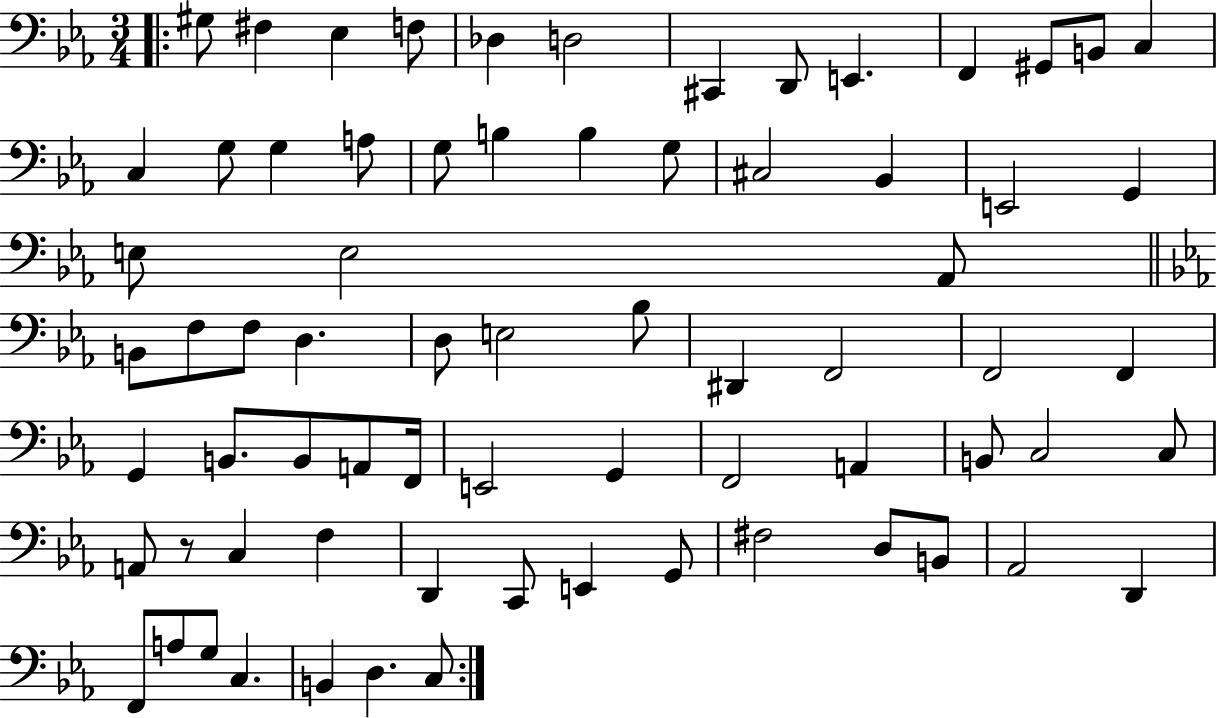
G#3/e F#3/q Eb3/q F3/e Db3/q D3/h C#2/q D2/e E2/q. F2/q G#2/e B2/e C3/q C3/q G3/e G3/q A3/e G3/e B3/q B3/q G3/e C#3/h Bb2/q E2/h G2/q E3/e E3/h Ab2/e B2/e F3/e F3/e D3/q. D3/e E3/h Bb3/e D#2/q F2/h F2/h F2/q G2/q B2/e. B2/e A2/e F2/s E2/h G2/q F2/h A2/q B2/e C3/h C3/e A2/e R/e C3/q F3/q D2/q C2/e E2/q G2/e F#3/h D3/e B2/e Ab2/h D2/q F2/e A3/e G3/e C3/q. B2/q D3/q. C3/e